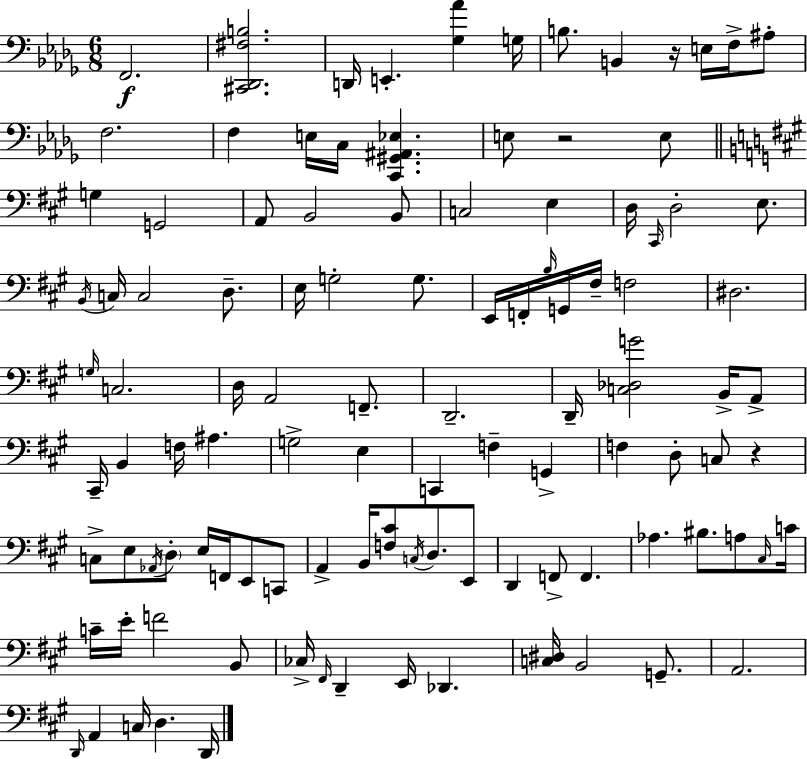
F2/h. [C#2,Db2,F#3,B3]/h. D2/s E2/q. [Gb3,Ab4]/q G3/s B3/e. B2/q R/s E3/s F3/s A#3/e F3/h. F3/q E3/s C3/s [C2,G#2,A#2,Eb3]/q. E3/e R/h E3/e G3/q G2/h A2/e B2/h B2/e C3/h E3/q D3/s {C#2/s} D3/h E3/e. {B2/s} C3/s C3/h D3/e. E3/s G3/h G3/e. E2/s F2/s {B3/s} G2/s F#3/s F3/h D#3/h. {G3/s} C3/h. D3/s A2/h F2/e. D2/h. D2/s [C3,Db3,G4]/h B2/s A2/e C#2/s B2/q F3/s A#3/q. G3/h E3/q C2/q F3/q G2/q F3/q D3/e C3/e R/q C3/e E3/e {Ab2/s} D3/e E3/s F2/s E2/e C2/e A2/q B2/s [F3,C#4]/e {C3/s} D3/e. E2/e D2/q F2/e F2/q. Ab3/q. B#3/e. A3/e {C#3/s} C4/s C4/s E4/s F4/h B2/e Cb3/s {F#2/s} D2/q E2/s Db2/q. [C3,D#3]/s B2/h G2/e. A2/h. {D2/s} A2/q C3/s D3/q. D2/s